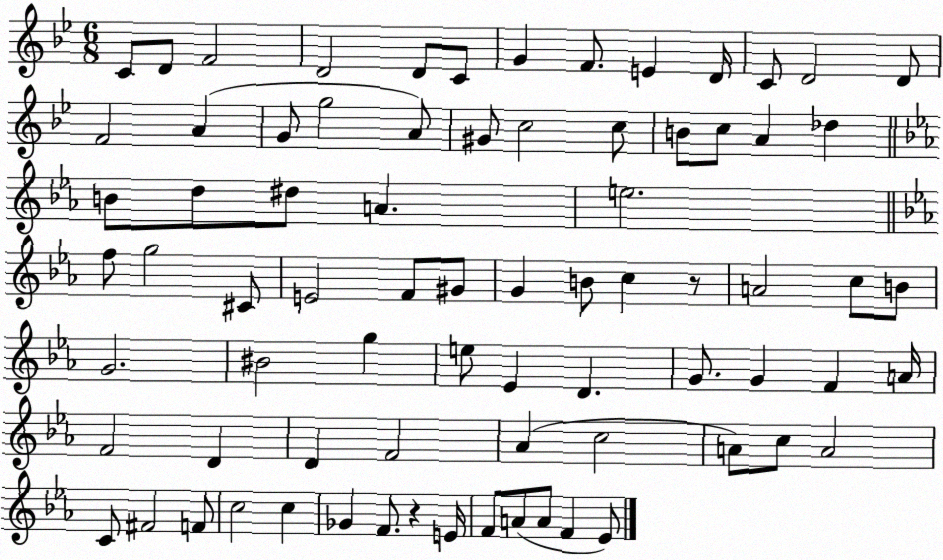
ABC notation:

X:1
T:
M:6/8
L:1/8
K:Bb
C D F4 | D4 D C | G2 F3/2 =E2 D/2 | C D4 D |
F4 (A2 | G g4 A) | ^G c4 c | =B c A2 _d2 ||
K:Eb
=B d ^d =A3 | =e6 ||
K:Eb
f g4 ^C | =E4 F ^G | G2 =B c2 z | =A4 c =B |
G6 | ^B4 g2 | =e _E2 D3 | G3/2 G2 F2 =A/2 |
F4 D2 | D2 F4 | (A2 c4 | =A) c =A4 |
C ^F4 =F | c4 c2 | _G2 F3/2 z2 =E/2 | F (=A =A F2 E) |]